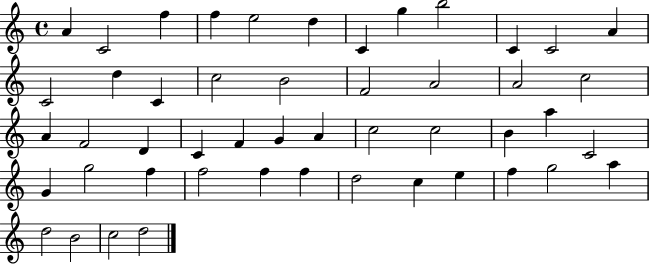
{
  \clef treble
  \time 4/4
  \defaultTimeSignature
  \key c \major
  a'4 c'2 f''4 | f''4 e''2 d''4 | c'4 g''4 b''2 | c'4 c'2 a'4 | \break c'2 d''4 c'4 | c''2 b'2 | f'2 a'2 | a'2 c''2 | \break a'4 f'2 d'4 | c'4 f'4 g'4 a'4 | c''2 c''2 | b'4 a''4 c'2 | \break g'4 g''2 f''4 | f''2 f''4 f''4 | d''2 c''4 e''4 | f''4 g''2 a''4 | \break d''2 b'2 | c''2 d''2 | \bar "|."
}